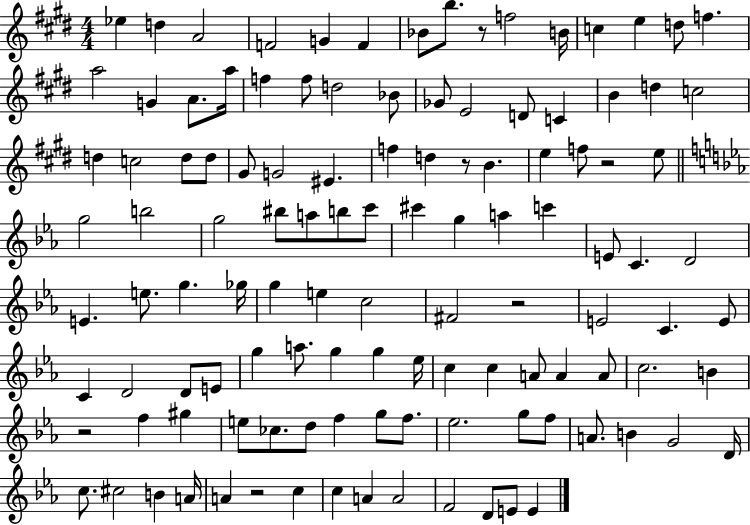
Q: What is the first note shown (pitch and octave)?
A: Eb5